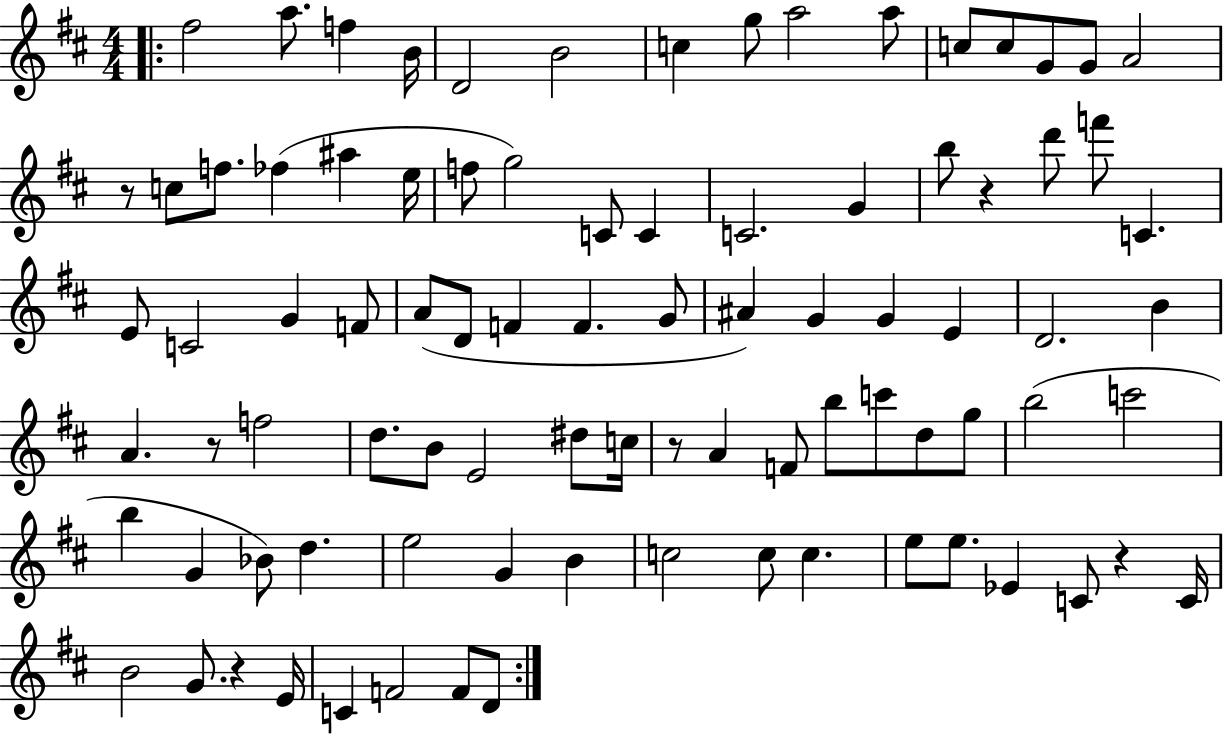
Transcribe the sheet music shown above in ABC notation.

X:1
T:
M:4/4
L:1/8
K:D
|: f4 a3/2 =f2 B/2 | D4 B4 | =c2 g a4 a | =c =c G G A4 |
z =c =f3/2 (_f2 ^a2 e/2 | =f g4) =C =C2 | =C6 G2 | b z2 d' =f' =C3 |
E =C4 G2 =F | (A D =F2 =F3 G | ^A2) G2 G2 E2 | D6 B2 |
A3 z =f4 | d3/2 B E4 ^d =c/2 | z A2 =F b =c' d g | (b4 =c'4 |
b2 G2 _B) d3 | e4 G2 B2 | =c4 =c =c3 | e e3/2 _E2 =C z2 =C/2 |
B4 G3/2 z2 E/2 | =C2 =F4 =F D :|